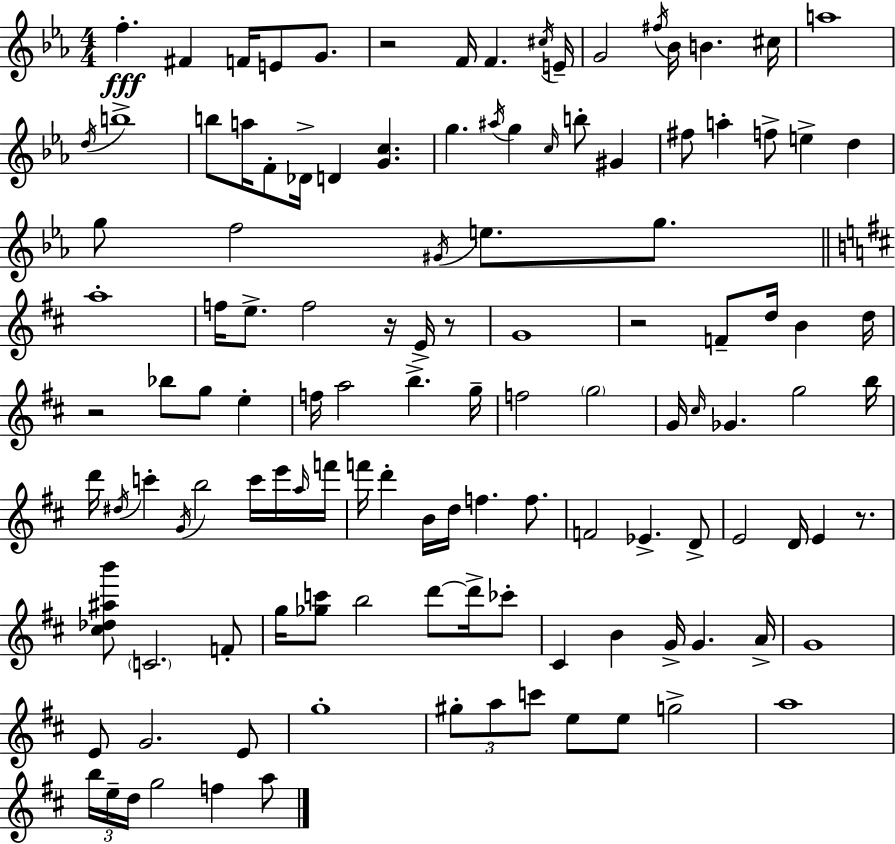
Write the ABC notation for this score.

X:1
T:
M:4/4
L:1/8
K:Cm
!fff!.f3 ^F2 =F/2 =E G3/2 | z4 F/2 F3 {/^c/2} !tenuto!=E/2 | G4 {/^f/2} B/2 =B3 ^c/2 | =a8 |
{/d/2} !accent!=b8 | =b =a/2 .F !accent!_D/2 =D2 [Gc]3 | g3 {/^a/2} g2 {c/2} .=b ^G2 | ^f .=a2 !accent!=f !accent!=e2 d2 |
g f4 {/^G/2} =e3/2 =g3/2 ||
K:D
.a8 | =f/2 !accent!e3/2 =f4 z/2 !accent!E/2 z | G8 | z4 !tenuto!=F d/2 B2 d/2 |
z4 _b g .e2 | =f/2 a4 !accent!b3 !tenuto!g/2 | =f4 g4 | G/2 {c/2} _G3 =g4 b/2 |
d'/2 {/^d/2} .=c'2 {/G/2} b4 =c'/2 e'/2 {a/2} =f'/2 | =f'/2 .d'2 B/2 d/2 =f3 =f3/2 | =F4 !accent!_E3 !accent!D | E4 D/2 E2 z3/2 |
[c_d^ab'] =C6 .=F | g/2 [_g=c'] b4 d'- !accent!d'/2 ._c' | C2 B2 !accent!G/2 G3 !accent!A/2 | G8 |
E G6 E | .g8 | (3.^g a =c' e e !accent!=g4 | a8 |
(3b/2 !tenuto!e/2 d/2 g4 =f2 a |]